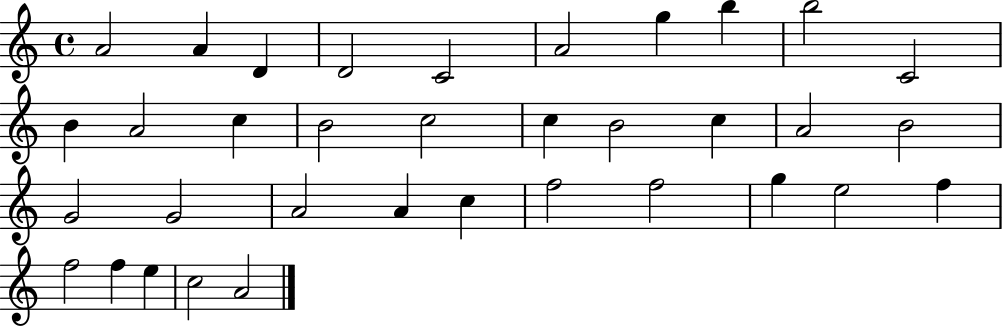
A4/h A4/q D4/q D4/h C4/h A4/h G5/q B5/q B5/h C4/h B4/q A4/h C5/q B4/h C5/h C5/q B4/h C5/q A4/h B4/h G4/h G4/h A4/h A4/q C5/q F5/h F5/h G5/q E5/h F5/q F5/h F5/q E5/q C5/h A4/h